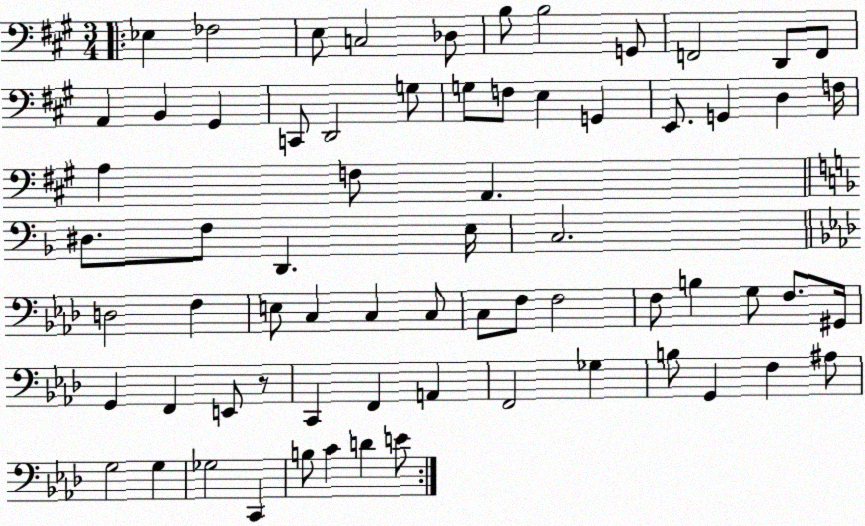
X:1
T:
M:3/4
L:1/8
K:A clef=bass
|: _E,2 _F,4 | E, =C,4 _D, | B, B,4 =G,, | =F,,4 D,, =F,, |
A,,2 B,,2 G,,2 | =C,, D,,4 =G, | =G, =F, E,2 =G,,2 | E,,3/2 =G,,2 D,2 =F,/2 |
A,2 =F, A,,3 ||
K:F clef=bass
^D,3/2 F, =D,,3 E,/2 | C,6 ||
K:Fm clef=bass
=D,4 F,2 | =E, C,2 C,2 C, | C, F, F,4 | F, =B,2 G, F,3/2 ^G,,/2 |
G,,2 F,,2 =E,, z | C,,2 F,,2 =A,,2 | F,,4 _G,2 | =B, G,,2 F,2 ^A, |
G,4 G,2 | _G,4 C,,2 | =B, C2 =D2 =E :|